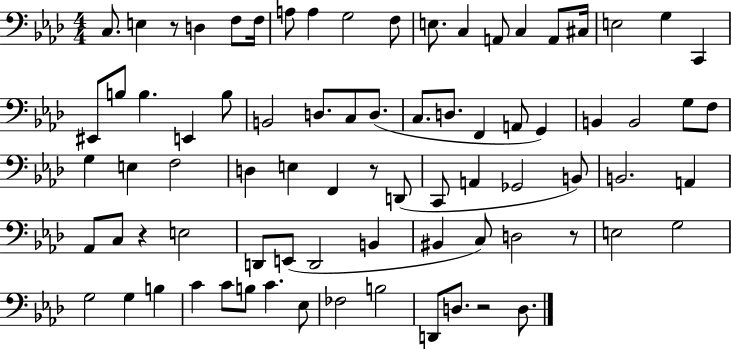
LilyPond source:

{
  \clef bass
  \numericTimeSignature
  \time 4/4
  \key aes \major
  c8. e4 r8 d4 f8 f16 | a8 a4 g2 f8 | e8. c4 a,8 c4 a,8 cis16 | e2 g4 c,4 | \break eis,8 b8 b4. e,4 b8 | b,2 d8. c8 d8.( | c8. d8. f,4 a,8 g,4) | b,4 b,2 g8 f8 | \break g4 e4 f2 | d4 e4 f,4 r8 d,8( | c,8 a,4 ges,2 b,8) | b,2. a,4 | \break aes,8 c8 r4 e2 | d,8 e,8( d,2 b,4 | bis,4 c8) d2 r8 | e2 g2 | \break g2 g4 b4 | c'4 c'8 b8 c'4. ees8 | fes2 b2 | d,8 d8. r2 d8. | \break \bar "|."
}